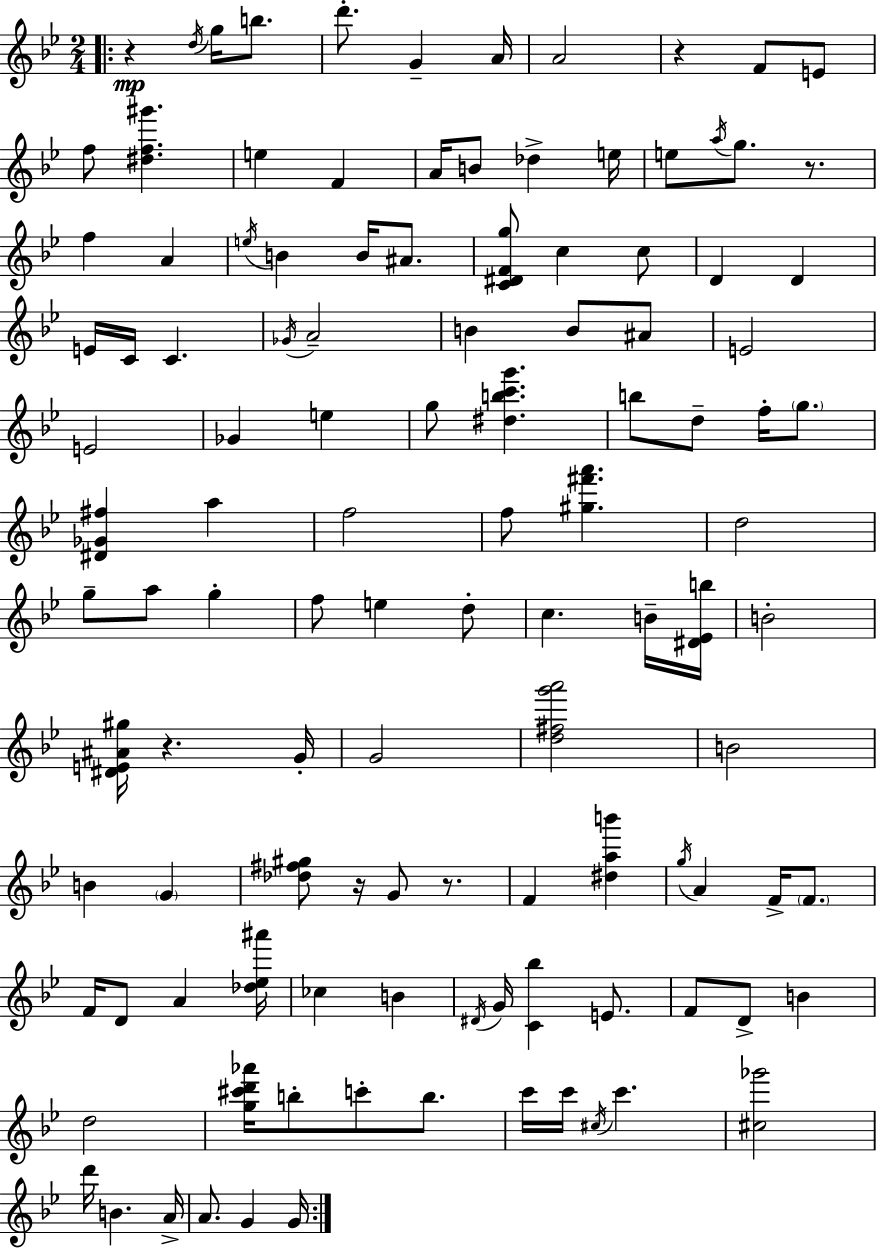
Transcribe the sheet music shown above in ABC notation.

X:1
T:
M:2/4
L:1/8
K:Bb
|: !mp!z2 {/d/2} g/2 =b3/2 | .d'3/2 !tenuto!G2 A/2 | A4 | z2 F =E |
f [^df^g']3 | =e2 F2 | A/2 =B !accent!_d2 =e/2 | =e {/a/2} g3/2 z3/2 |
f2 A2 | {/=e/2} =B2 =B/2 ^A3/2 | [C^DFg] c2 c | D2 D2 |
=E/2 C/2 C3 | {/_G/2} !tenuto!A4 | =B2 =B ^A | =E4 |
=E4 | _G2 =e2 | g [^d=bc'g']3 | =b !tenuto!d .f/2 g3/2 |
[^D_G^f]2 a2 | f4 | f [^g^f'a']3 | d4 |
!tenuto!g a .g2 | f =e2 .d | c3 !tenuto!=B/2 [^DE=b]/2 | .=B4 |
[^D=E^A^g]/2 z3 .=G/2 | G4 | [d^fg'a']4 | =B4 |
=B2 G2 | [_d^f^g] z/2 =G z3/2 | F2 [^da=b']2 | {/g/2} A2 !accent!F/2 F3/2 |
F/2 D A2 [_de^a']/2 | _c2 =B2 | {/^D/2} G/2 [Cb]2 =E3/2 | F !accent!D =B2 |
d4 | [g^c'd'_a']/2 .=b .=c' =b3/2 | c'/2 c'/2 {/^c/2} =c'3 | [^c_g']4 |
d'/2 =B3 !accent!A/2 | A3/2 G2 G/2 :|